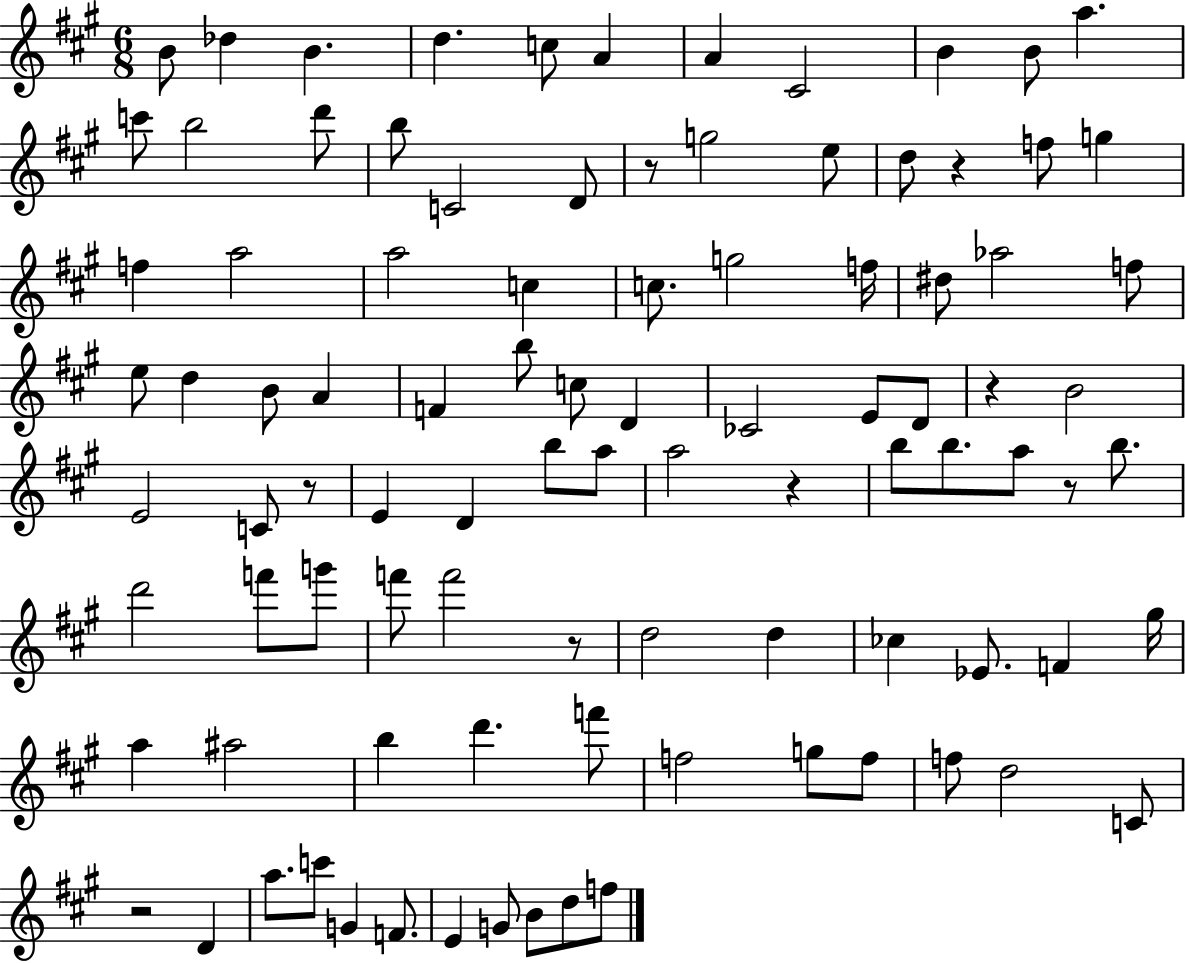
X:1
T:
M:6/8
L:1/8
K:A
B _d2 B3 | d3 =c A2 | A2 C4 | B2 B a3 |
=c' b4 d' | b =C4 D | z =g4 e | d z2 =f =g2 |
=f2 a4 | a4 =c2 | =c3/2 =g4 =f/2 | ^d _a4 =f |
e d2 B A2 | =F2 b =c D2 | _C4 E D | z2 B4 |
E4 =C z | E2 D2 b a | a4 z2 | b b3/2 a z b3/2 |
d'4 =f' =g' | =f' =f'4 z | d4 d2 | _c2 _E3/2 =F2 g/2 |
a2 ^a4 | b2 d'3 =f' | =f4 =g =f | =f d4 =C |
z4 D2 | a3/2 =c' =G2 =F3/2 | E2 =G B d =f |]